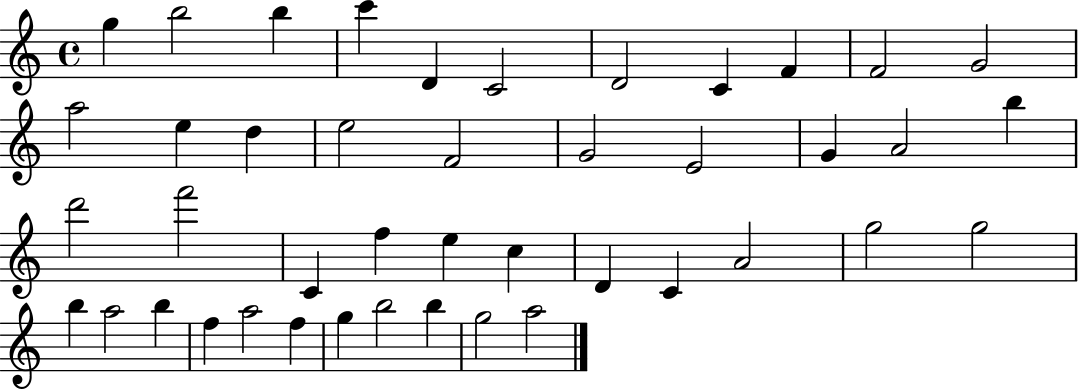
{
  \clef treble
  \time 4/4
  \defaultTimeSignature
  \key c \major
  g''4 b''2 b''4 | c'''4 d'4 c'2 | d'2 c'4 f'4 | f'2 g'2 | \break a''2 e''4 d''4 | e''2 f'2 | g'2 e'2 | g'4 a'2 b''4 | \break d'''2 f'''2 | c'4 f''4 e''4 c''4 | d'4 c'4 a'2 | g''2 g''2 | \break b''4 a''2 b''4 | f''4 a''2 f''4 | g''4 b''2 b''4 | g''2 a''2 | \break \bar "|."
}